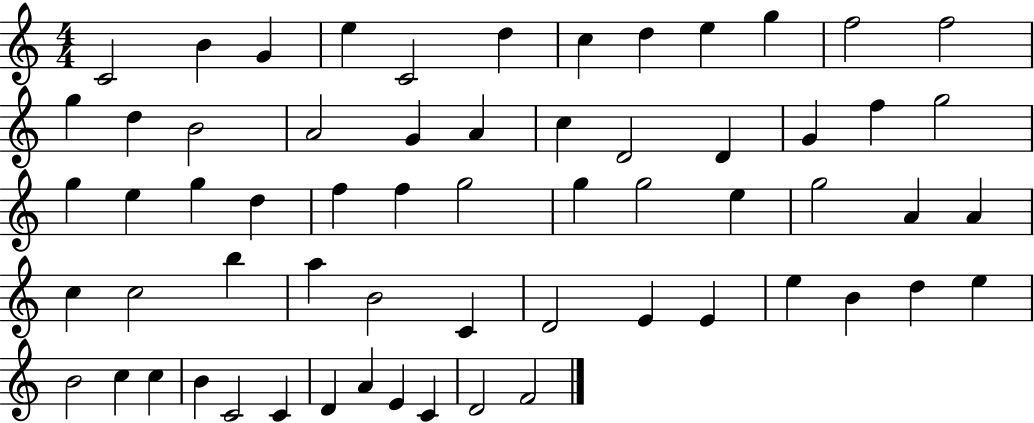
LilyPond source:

{
  \clef treble
  \numericTimeSignature
  \time 4/4
  \key c \major
  c'2 b'4 g'4 | e''4 c'2 d''4 | c''4 d''4 e''4 g''4 | f''2 f''2 | \break g''4 d''4 b'2 | a'2 g'4 a'4 | c''4 d'2 d'4 | g'4 f''4 g''2 | \break g''4 e''4 g''4 d''4 | f''4 f''4 g''2 | g''4 g''2 e''4 | g''2 a'4 a'4 | \break c''4 c''2 b''4 | a''4 b'2 c'4 | d'2 e'4 e'4 | e''4 b'4 d''4 e''4 | \break b'2 c''4 c''4 | b'4 c'2 c'4 | d'4 a'4 e'4 c'4 | d'2 f'2 | \break \bar "|."
}